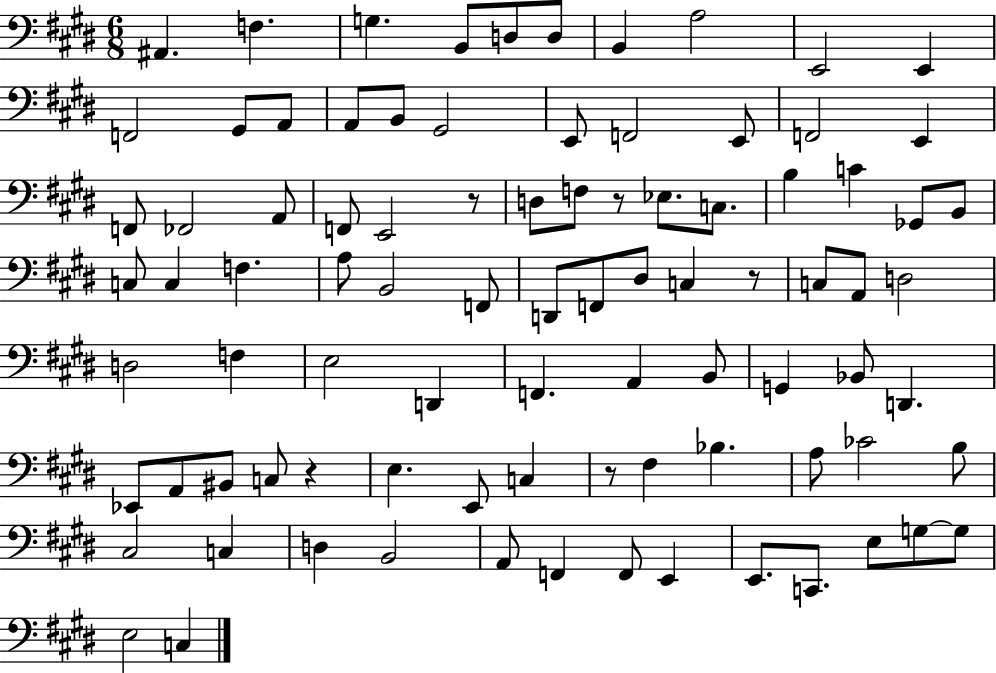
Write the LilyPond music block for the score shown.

{
  \clef bass
  \numericTimeSignature
  \time 6/8
  \key e \major
  ais,4. f4. | g4. b,8 d8 d8 | b,4 a2 | e,2 e,4 | \break f,2 gis,8 a,8 | a,8 b,8 gis,2 | e,8 f,2 e,8 | f,2 e,4 | \break f,8 fes,2 a,8 | f,8 e,2 r8 | d8 f8 r8 ees8. c8. | b4 c'4 ges,8 b,8 | \break c8 c4 f4. | a8 b,2 f,8 | d,8 f,8 dis8 c4 r8 | c8 a,8 d2 | \break d2 f4 | e2 d,4 | f,4. a,4 b,8 | g,4 bes,8 d,4. | \break ees,8 a,8 bis,8 c8 r4 | e4. e,8 c4 | r8 fis4 bes4. | a8 ces'2 b8 | \break cis2 c4 | d4 b,2 | a,8 f,4 f,8 e,4 | e,8. c,8. e8 g8~ g8 | \break e2 c4 | \bar "|."
}